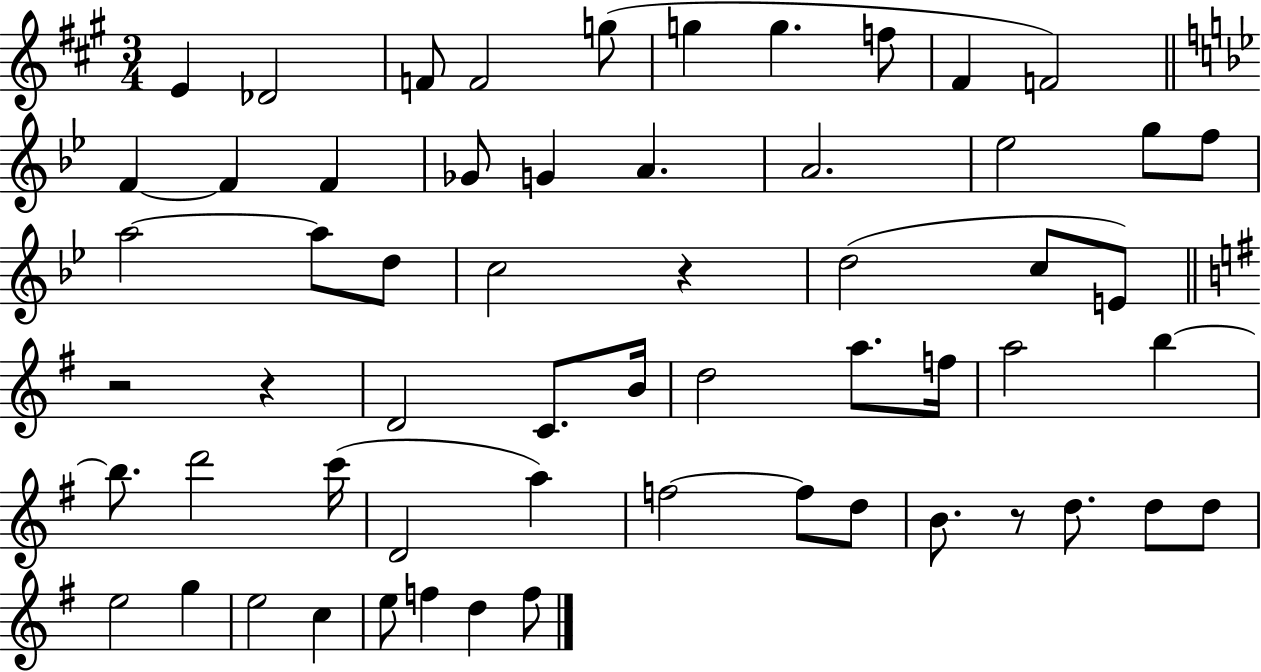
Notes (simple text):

E4/q Db4/h F4/e F4/h G5/e G5/q G5/q. F5/e F#4/q F4/h F4/q F4/q F4/q Gb4/e G4/q A4/q. A4/h. Eb5/h G5/e F5/e A5/h A5/e D5/e C5/h R/q D5/h C5/e E4/e R/h R/q D4/h C4/e. B4/s D5/h A5/e. F5/s A5/h B5/q B5/e. D6/h C6/s D4/h A5/q F5/h F5/e D5/e B4/e. R/e D5/e. D5/e D5/e E5/h G5/q E5/h C5/q E5/e F5/q D5/q F5/e